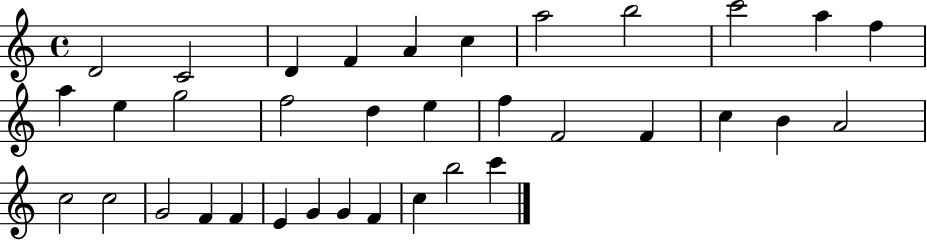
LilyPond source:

{
  \clef treble
  \time 4/4
  \defaultTimeSignature
  \key c \major
  d'2 c'2 | d'4 f'4 a'4 c''4 | a''2 b''2 | c'''2 a''4 f''4 | \break a''4 e''4 g''2 | f''2 d''4 e''4 | f''4 f'2 f'4 | c''4 b'4 a'2 | \break c''2 c''2 | g'2 f'4 f'4 | e'4 g'4 g'4 f'4 | c''4 b''2 c'''4 | \break \bar "|."
}